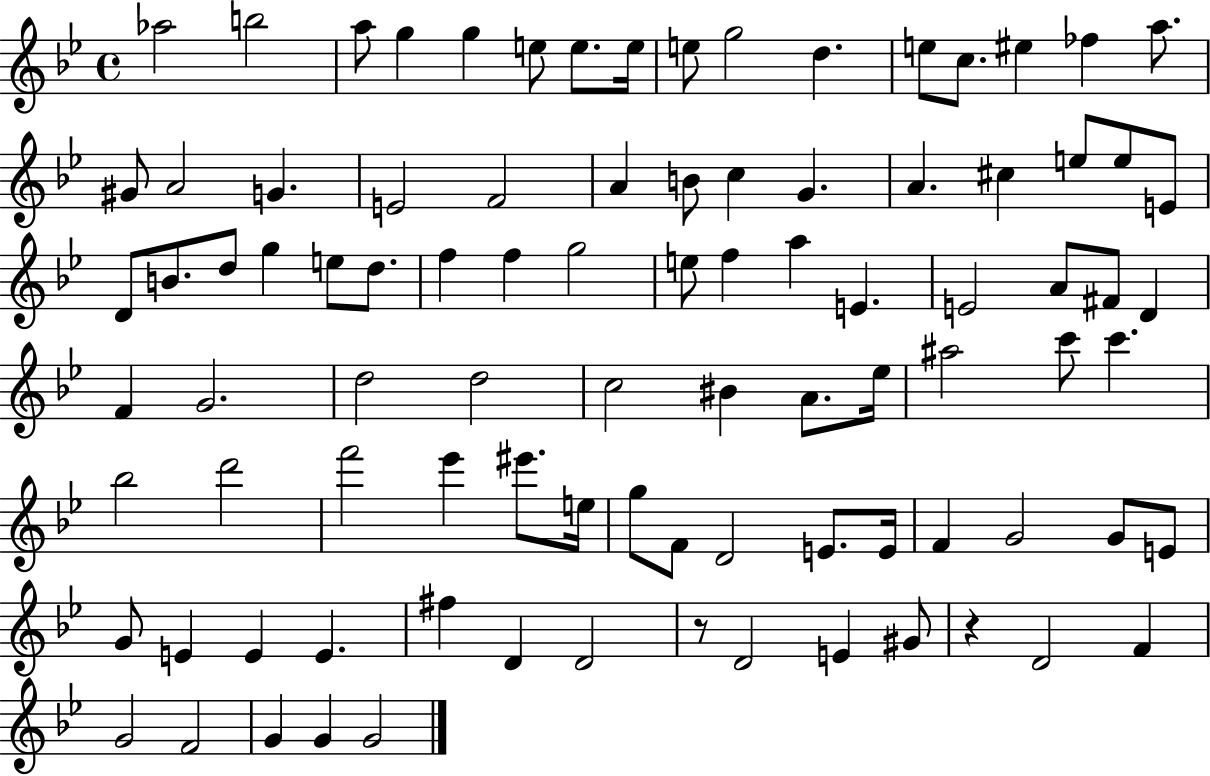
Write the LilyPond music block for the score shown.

{
  \clef treble
  \time 4/4
  \defaultTimeSignature
  \key bes \major
  aes''2 b''2 | a''8 g''4 g''4 e''8 e''8. e''16 | e''8 g''2 d''4. | e''8 c''8. eis''4 fes''4 a''8. | \break gis'8 a'2 g'4. | e'2 f'2 | a'4 b'8 c''4 g'4. | a'4. cis''4 e''8 e''8 e'8 | \break d'8 b'8. d''8 g''4 e''8 d''8. | f''4 f''4 g''2 | e''8 f''4 a''4 e'4. | e'2 a'8 fis'8 d'4 | \break f'4 g'2. | d''2 d''2 | c''2 bis'4 a'8. ees''16 | ais''2 c'''8 c'''4. | \break bes''2 d'''2 | f'''2 ees'''4 eis'''8. e''16 | g''8 f'8 d'2 e'8. e'16 | f'4 g'2 g'8 e'8 | \break g'8 e'4 e'4 e'4. | fis''4 d'4 d'2 | r8 d'2 e'4 gis'8 | r4 d'2 f'4 | \break g'2 f'2 | g'4 g'4 g'2 | \bar "|."
}